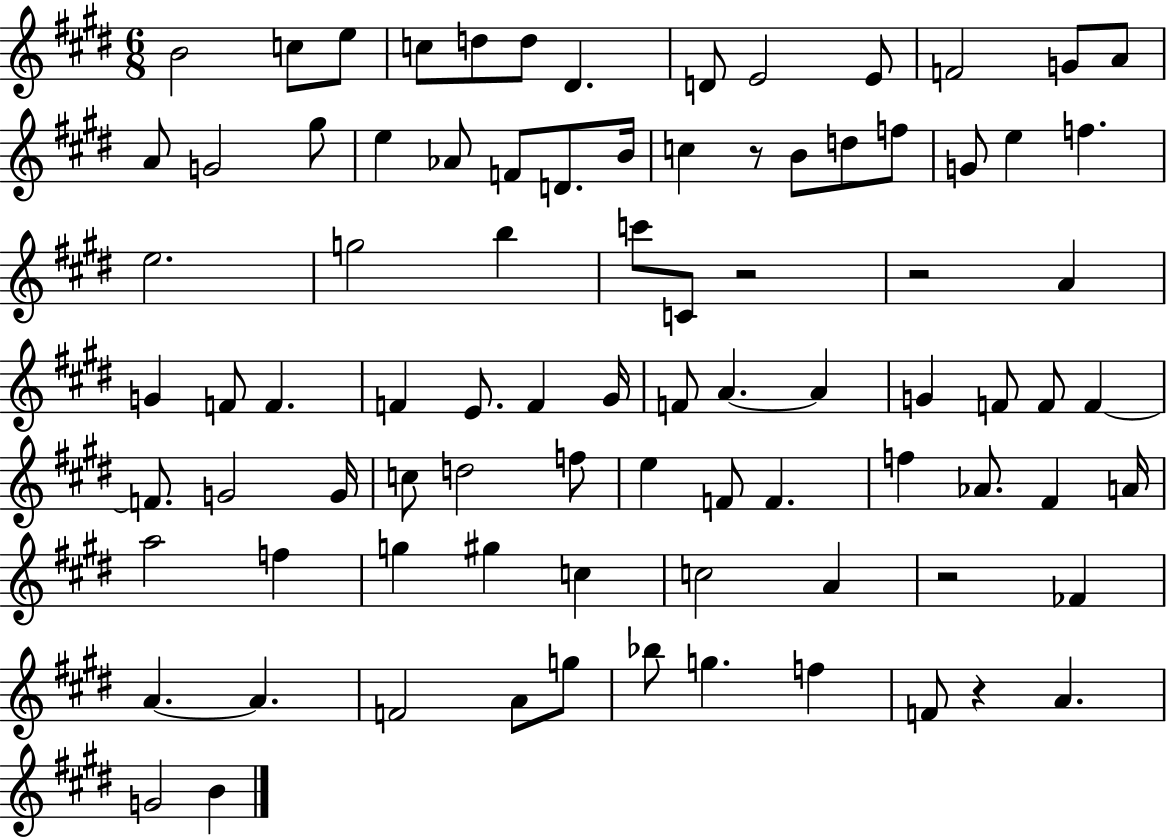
X:1
T:
M:6/8
L:1/8
K:E
B4 =c e | =c =d =d ^D3 | =D E4 E | =F4 =G A |
A =G4 ^g | e2 _A =F =D3/2 B/2 | =c2 z B =d =f | =G e2 =f3 |
e6 | =g4 b2 | =c' =C z4 | z4 A2 |
=G2 =F =F3 | =F2 E3/2 =F2 G/2 | =F A3- A2 | =G2 =F =F =F2- |
=F3/2 =G4 =G/2 | =c =d4 =f | e2 =F =F3 | =f2 _A3/2 ^F2 =A/2 |
a4 =f2 | =g2 ^g2 =c2 | =c4 A2 | z4 _F2 |
A3- A3 | =F4 A =g | _b =g3 =f2 | =F z2 A3 |
=G4 B2 |]